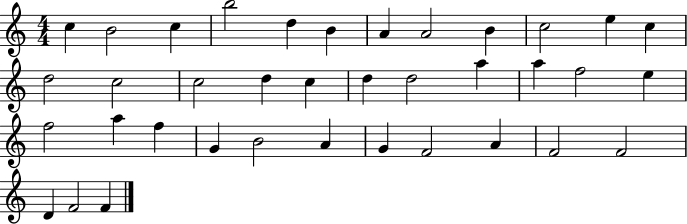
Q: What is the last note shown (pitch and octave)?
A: F4